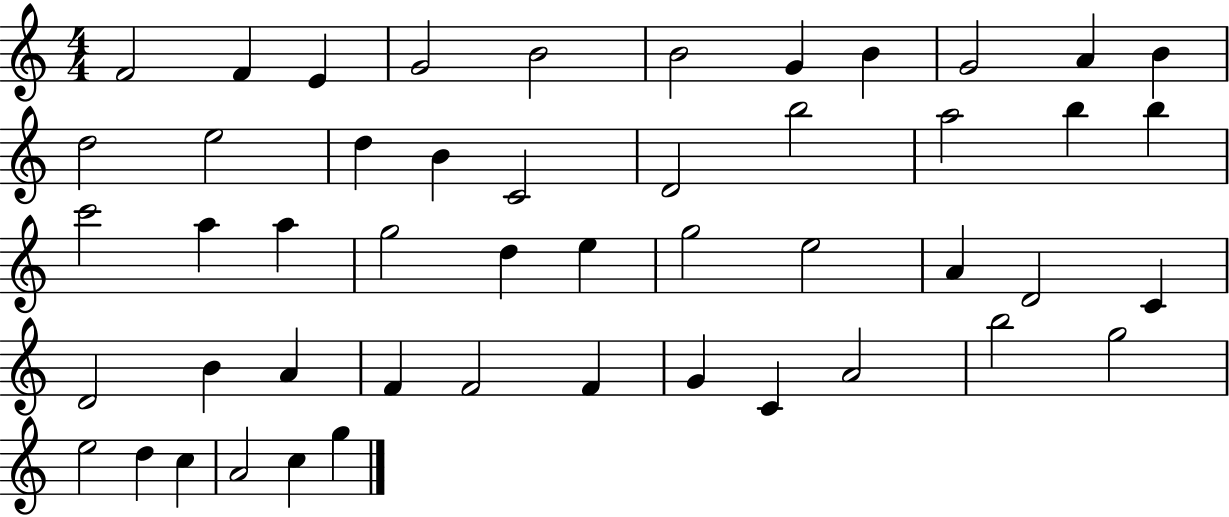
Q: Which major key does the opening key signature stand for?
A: C major